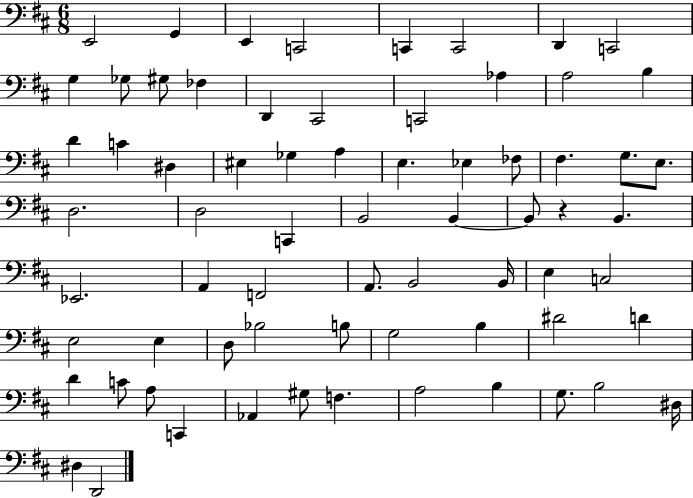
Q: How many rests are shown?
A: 1